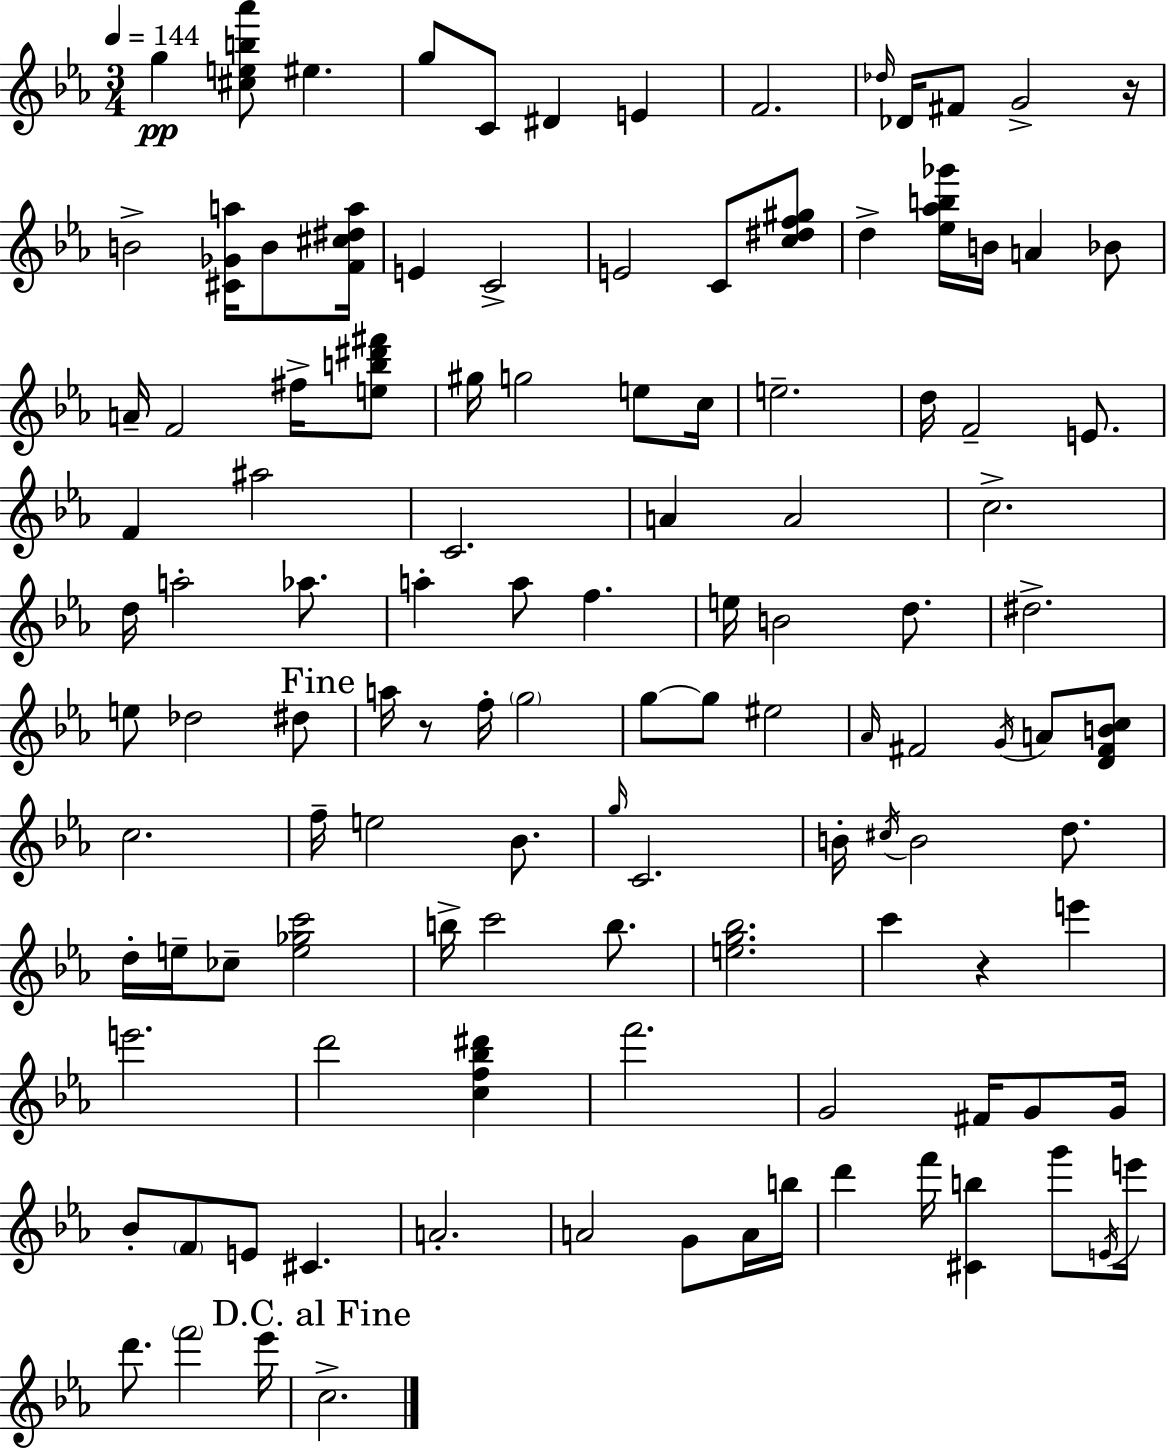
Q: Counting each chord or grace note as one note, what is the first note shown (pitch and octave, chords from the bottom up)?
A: G5